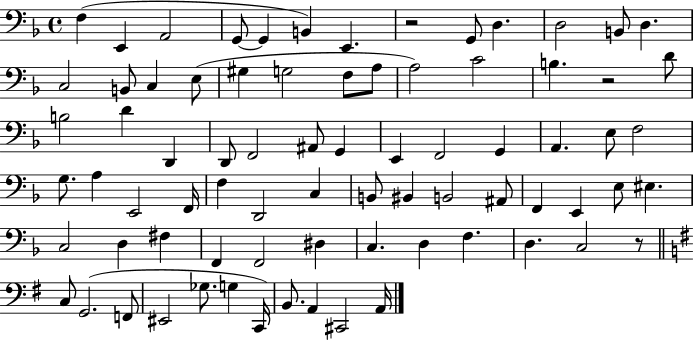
{
  \clef bass
  \time 4/4
  \defaultTimeSignature
  \key f \major
  f4( e,4 a,2 | g,8~ g,4 b,4) e,4. | r2 g,8 d4. | d2 b,8 d4. | \break c2 b,8 c4 e8( | gis4 g2 f8 a8 | a2) c'2 | b4. r2 d'8 | \break b2 d'4 d,4 | d,8 f,2 ais,8 g,4 | e,4 f,2 g,4 | a,4. e8 f2 | \break g8. a4 e,2 f,16 | f4 d,2 c4 | b,8 bis,4 b,2 ais,8 | f,4 e,4 e8 eis4. | \break c2 d4 fis4 | f,4 f,2 dis4 | c4. d4 f4. | d4. c2 r8 | \break \bar "||" \break \key g \major c8 g,2.( f,8 | eis,2 ges8. g4 c,16) | b,8. a,4 cis,2 a,16 | \bar "|."
}